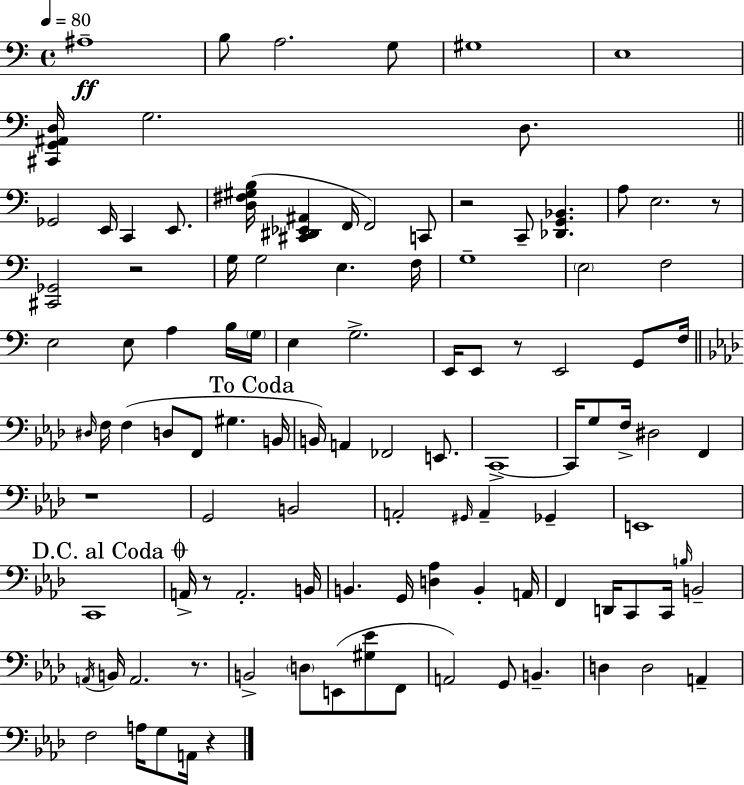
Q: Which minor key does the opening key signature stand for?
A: A minor